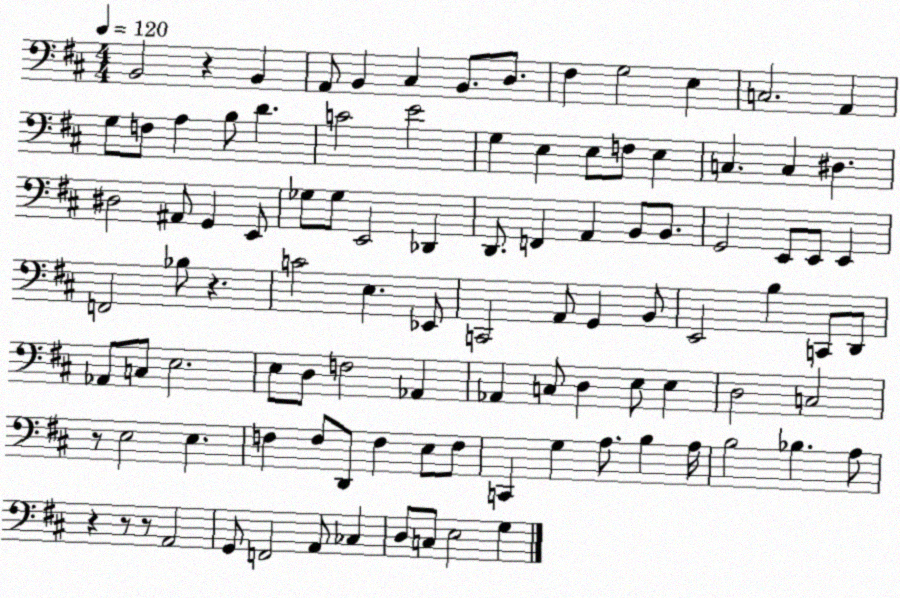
X:1
T:
M:4/4
L:1/8
Q:1/4=120
K:D clef=bass
B,,4 z2 B,,2 | A,, B,,2 C,2 B,,3/2 D,3/2 | F,2 G,4 E,2 | =C,6 A,,2 |
G, =F, A,2 B, D3 | =C4 E4 | G,2 E,2 E, =F, E,2 | =C,3 =C,2 ^D,3 |
^D,4 ^A,, G,,2 E,, | _G, _G, E,,4 _D,,2 | D,,3/2 =F,,2 A,,2 B,, B,,3/2 | G,,4 E,, E,, E,,2 |
=F,,4 _B, z3 | =C4 E,3 _E,, | =C,,4 A,, G,,2 B,, | E,,4 B,2 =C,, D,, |
_A,, =C, E,6 | E, D, =F,4 _A,,2 | _A,,2 =C, D,2 E, E,2 | D,4 =C,4 |
z E,4 E,3 | =F,2 =F, D,, =F,2 E, =F, | =C,,2 G,2 A,3/2 B,2 A,/2 | B,4 _B,3 A, |
z2 z z A,,4 | G,, =F,,4 A,, _C,2 | D, =C, E,4 G,2 |]